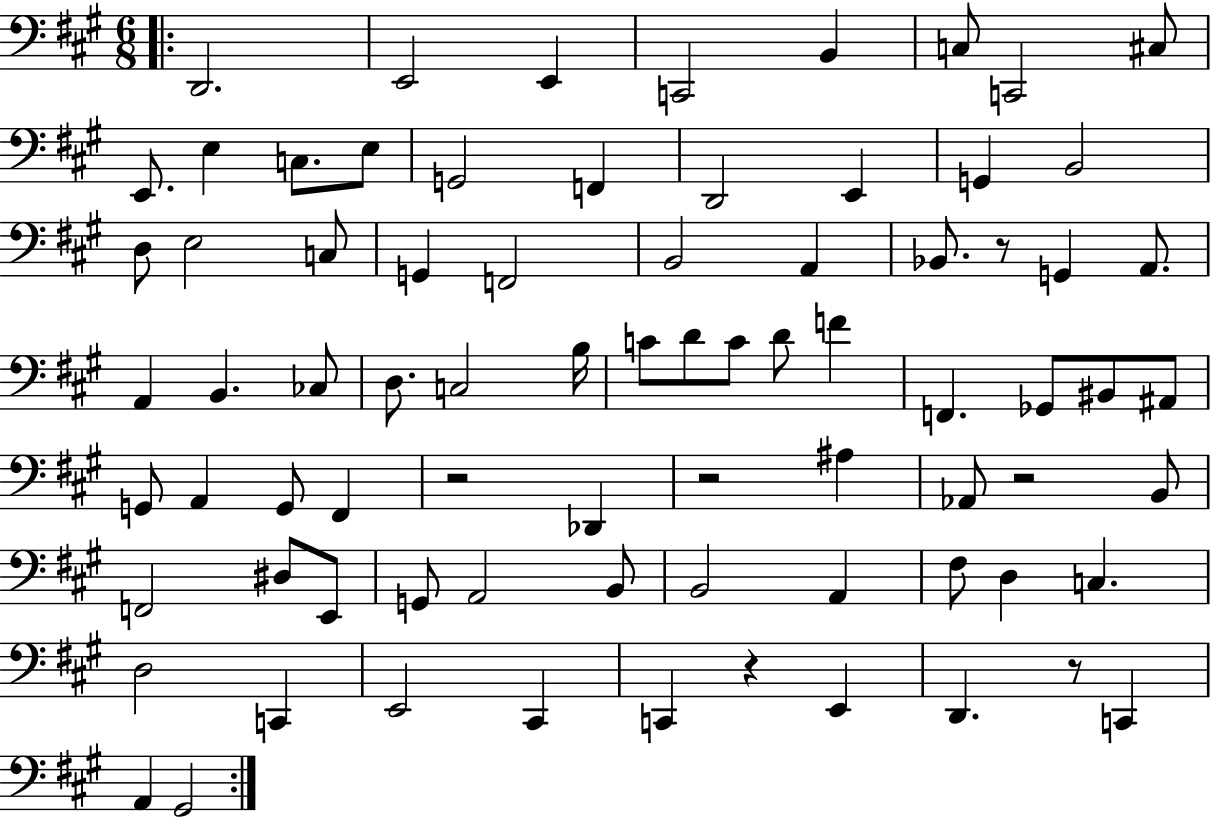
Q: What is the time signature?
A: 6/8